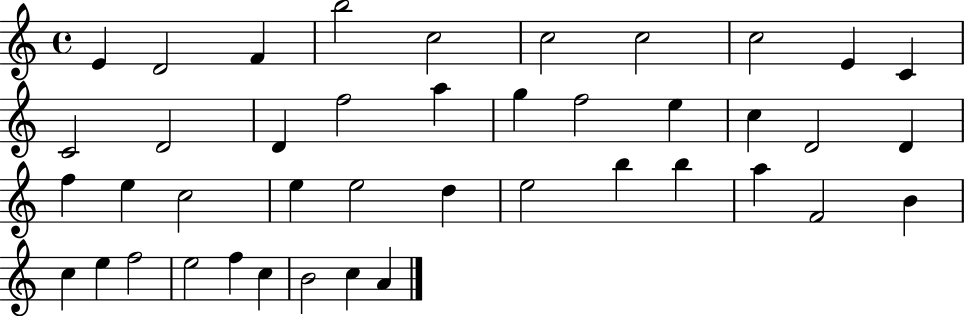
X:1
T:
M:C
L:1/8
K:C
E2 D4 F2 | b4 c4 | c4 c4 | c4 E2 C2 |
C4 D4 | D2 f4 a2 | g2 f4 e2 | c2 D4 D2 |
f2 e2 c4 | e2 e4 d2 | e4 b2 b2 | a2 F4 B2 |
c2 e2 f4 | e4 f2 c2 | B4 c2 A2 |]